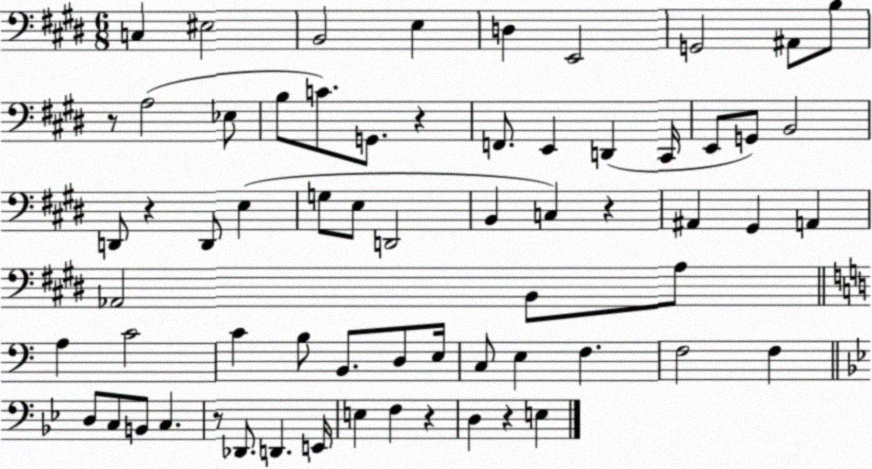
X:1
T:
M:6/8
L:1/8
K:E clef=bass
=C,2 ^E,4 | B,,4 E,2 | =D,2 E,,4 | =G,,4 ^A,, B, |
z (A,4 _E, | B, =C3/2) =G,,3/2 z2 | =F,,3/2 E,,2 (=D,,2 C,,/2 | E,, =G,,) B,,4 |
=D,, z2 =D,, (E,2 | =G, E, =D,,4 | B,,2 =C,2) z2 | ^A,,2 G,,2 =A,,2 |
_A,,4 B,, =A, ||
K:C clef=bass
A,2 C4 | C2 B, B,,3/2 D, E,/2 | C, E,2 F,3 | F,4 F,2 ||
K:Bb clef=bass
D, C, =B,, C,3 | z _D,,3/2 =D,,3 =E,,/2 | =E,2 F,2 z2 | D,2 z2 =E,2 |]